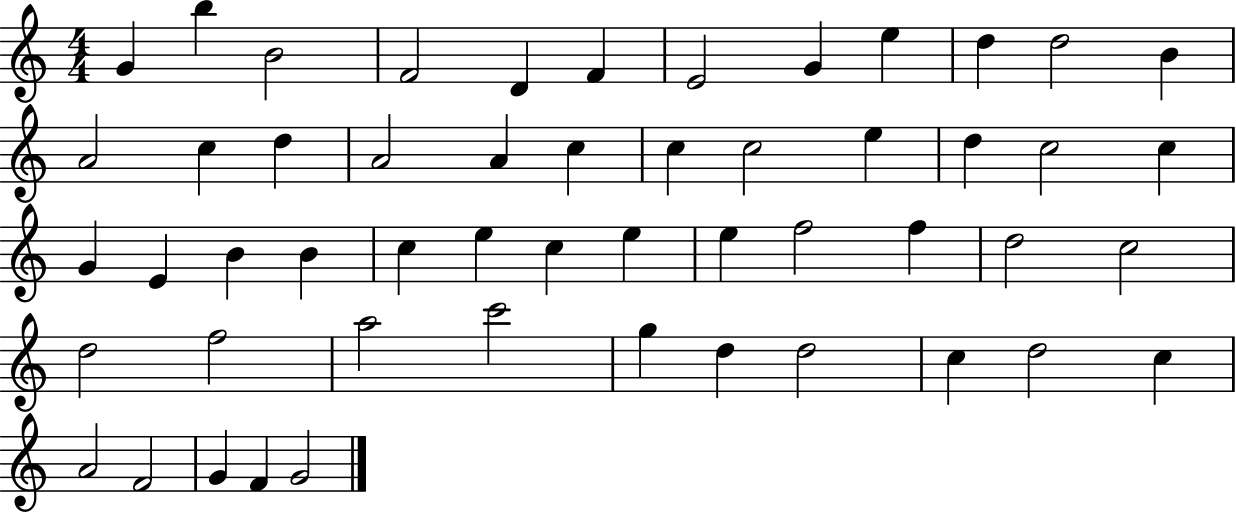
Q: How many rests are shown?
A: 0